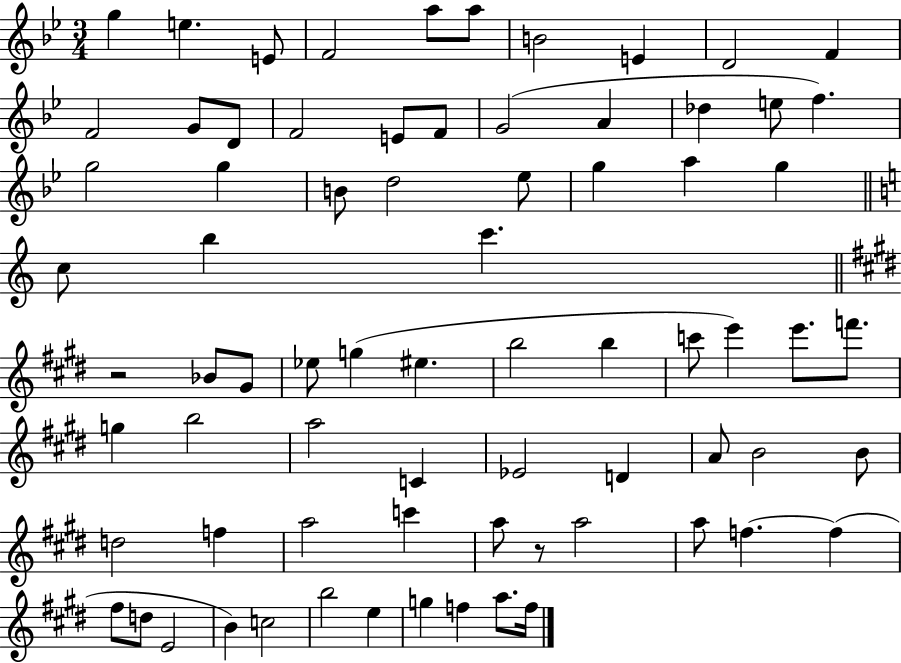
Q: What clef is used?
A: treble